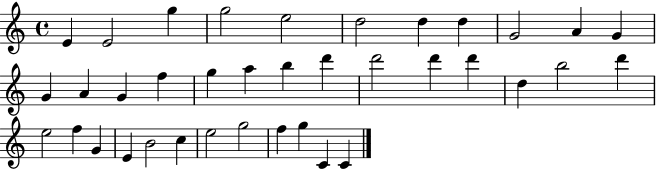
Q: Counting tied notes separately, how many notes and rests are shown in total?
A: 37